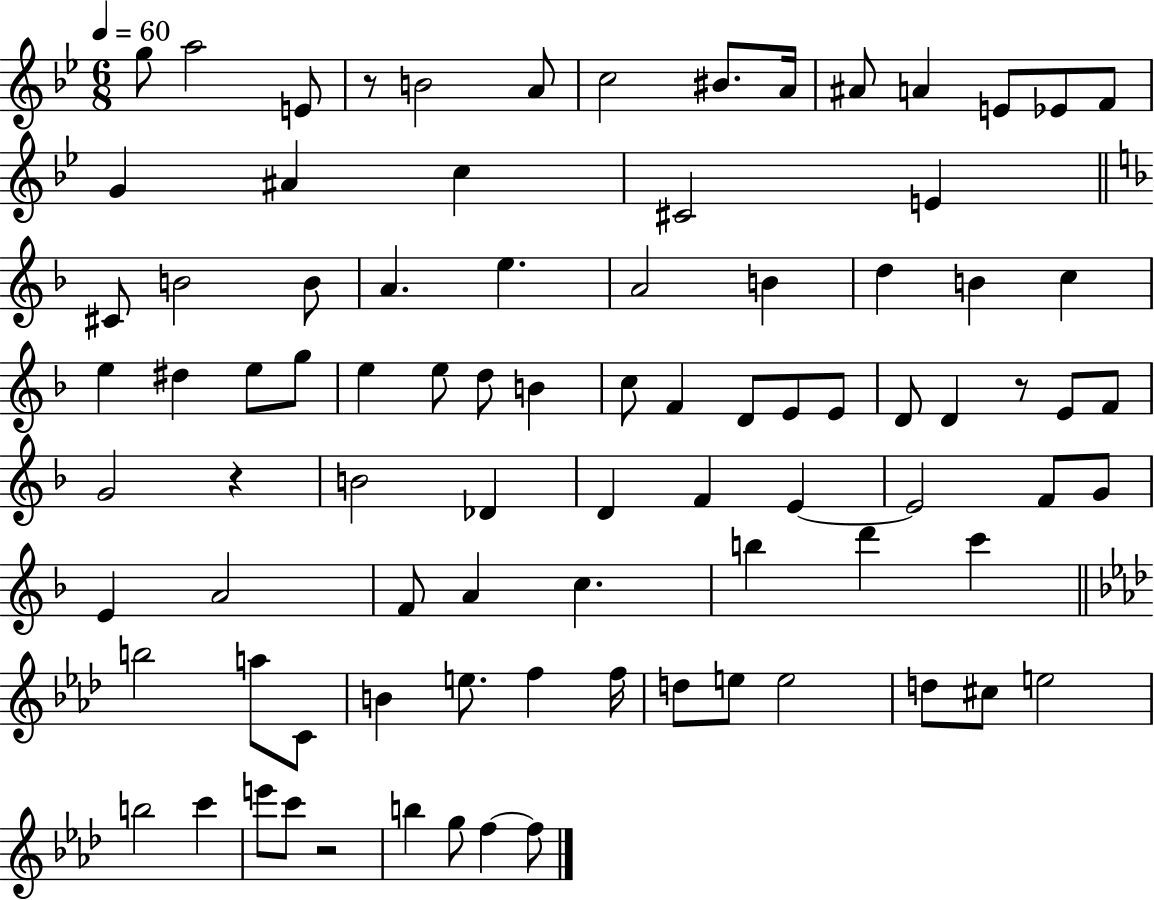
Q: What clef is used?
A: treble